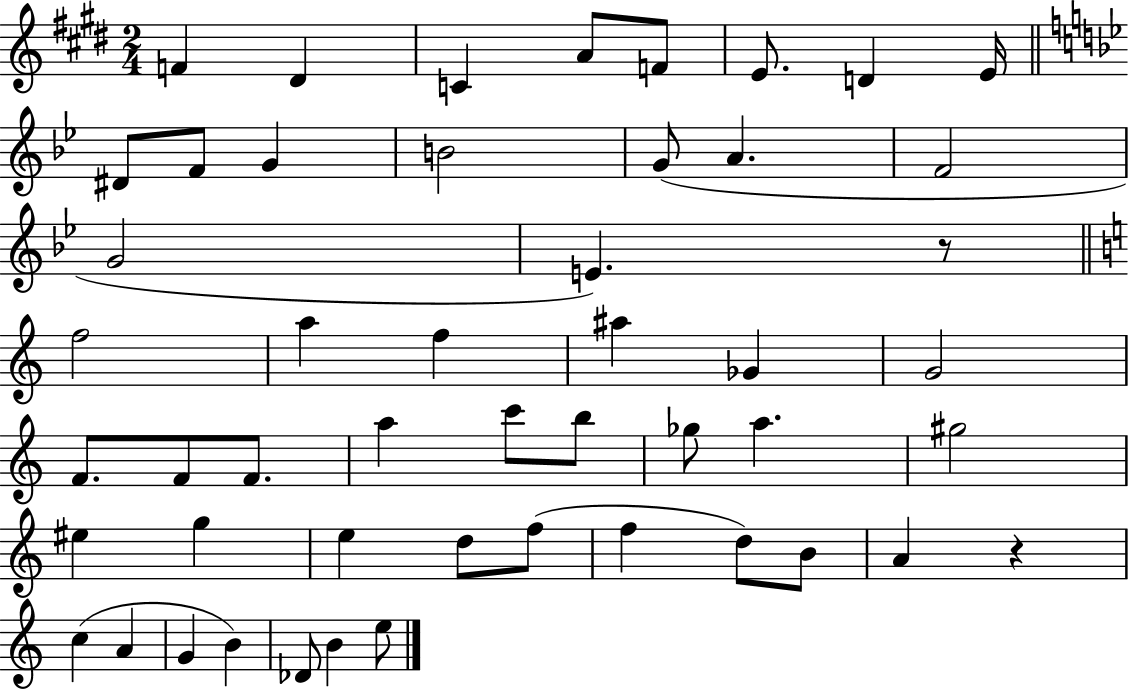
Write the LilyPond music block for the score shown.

{
  \clef treble
  \numericTimeSignature
  \time 2/4
  \key e \major
  f'4 dis'4 | c'4 a'8 f'8 | e'8. d'4 e'16 | \bar "||" \break \key bes \major dis'8 f'8 g'4 | b'2 | g'8( a'4. | f'2 | \break g'2 | e'4.) r8 | \bar "||" \break \key c \major f''2 | a''4 f''4 | ais''4 ges'4 | g'2 | \break f'8. f'8 f'8. | a''4 c'''8 b''8 | ges''8 a''4. | gis''2 | \break eis''4 g''4 | e''4 d''8 f''8( | f''4 d''8) b'8 | a'4 r4 | \break c''4( a'4 | g'4 b'4) | des'8 b'4 e''8 | \bar "|."
}